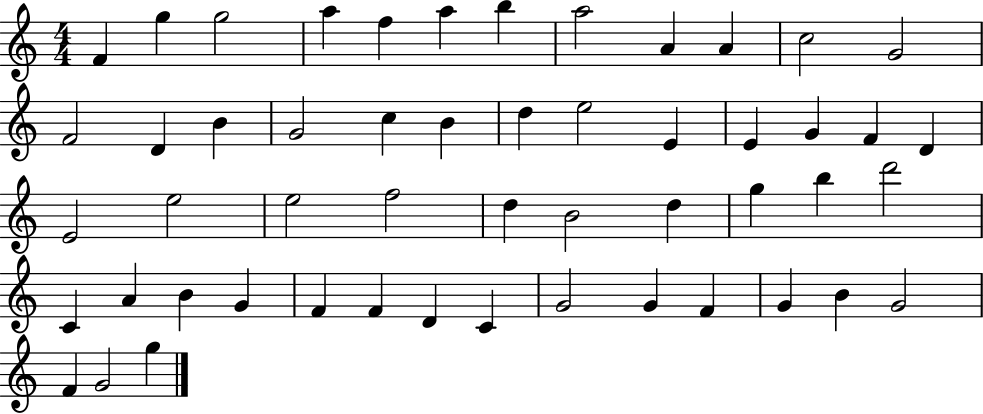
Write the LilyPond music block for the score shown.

{
  \clef treble
  \numericTimeSignature
  \time 4/4
  \key c \major
  f'4 g''4 g''2 | a''4 f''4 a''4 b''4 | a''2 a'4 a'4 | c''2 g'2 | \break f'2 d'4 b'4 | g'2 c''4 b'4 | d''4 e''2 e'4 | e'4 g'4 f'4 d'4 | \break e'2 e''2 | e''2 f''2 | d''4 b'2 d''4 | g''4 b''4 d'''2 | \break c'4 a'4 b'4 g'4 | f'4 f'4 d'4 c'4 | g'2 g'4 f'4 | g'4 b'4 g'2 | \break f'4 g'2 g''4 | \bar "|."
}